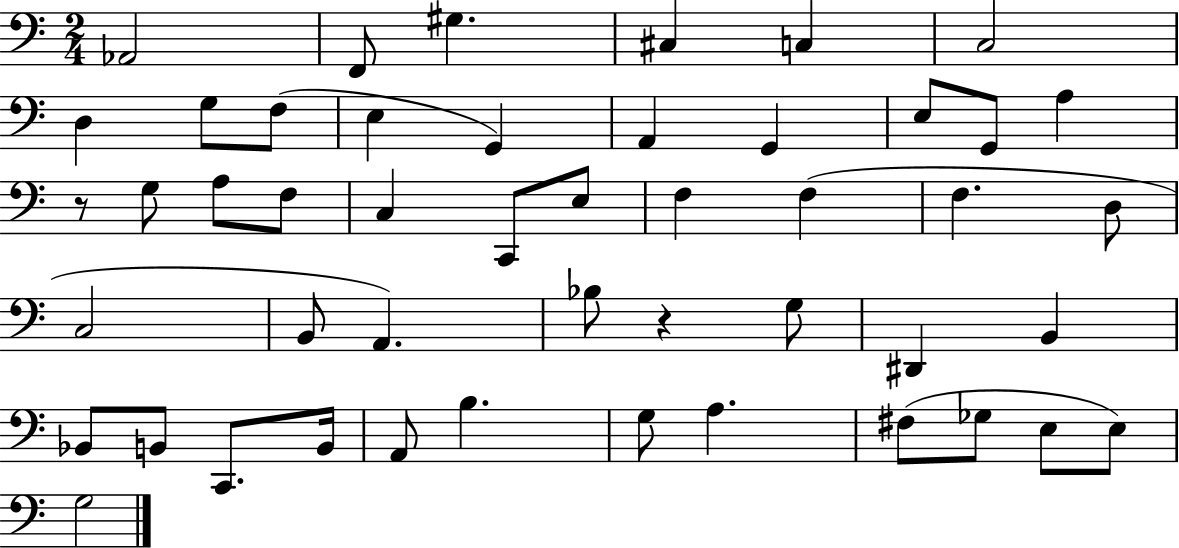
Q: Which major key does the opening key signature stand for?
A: C major